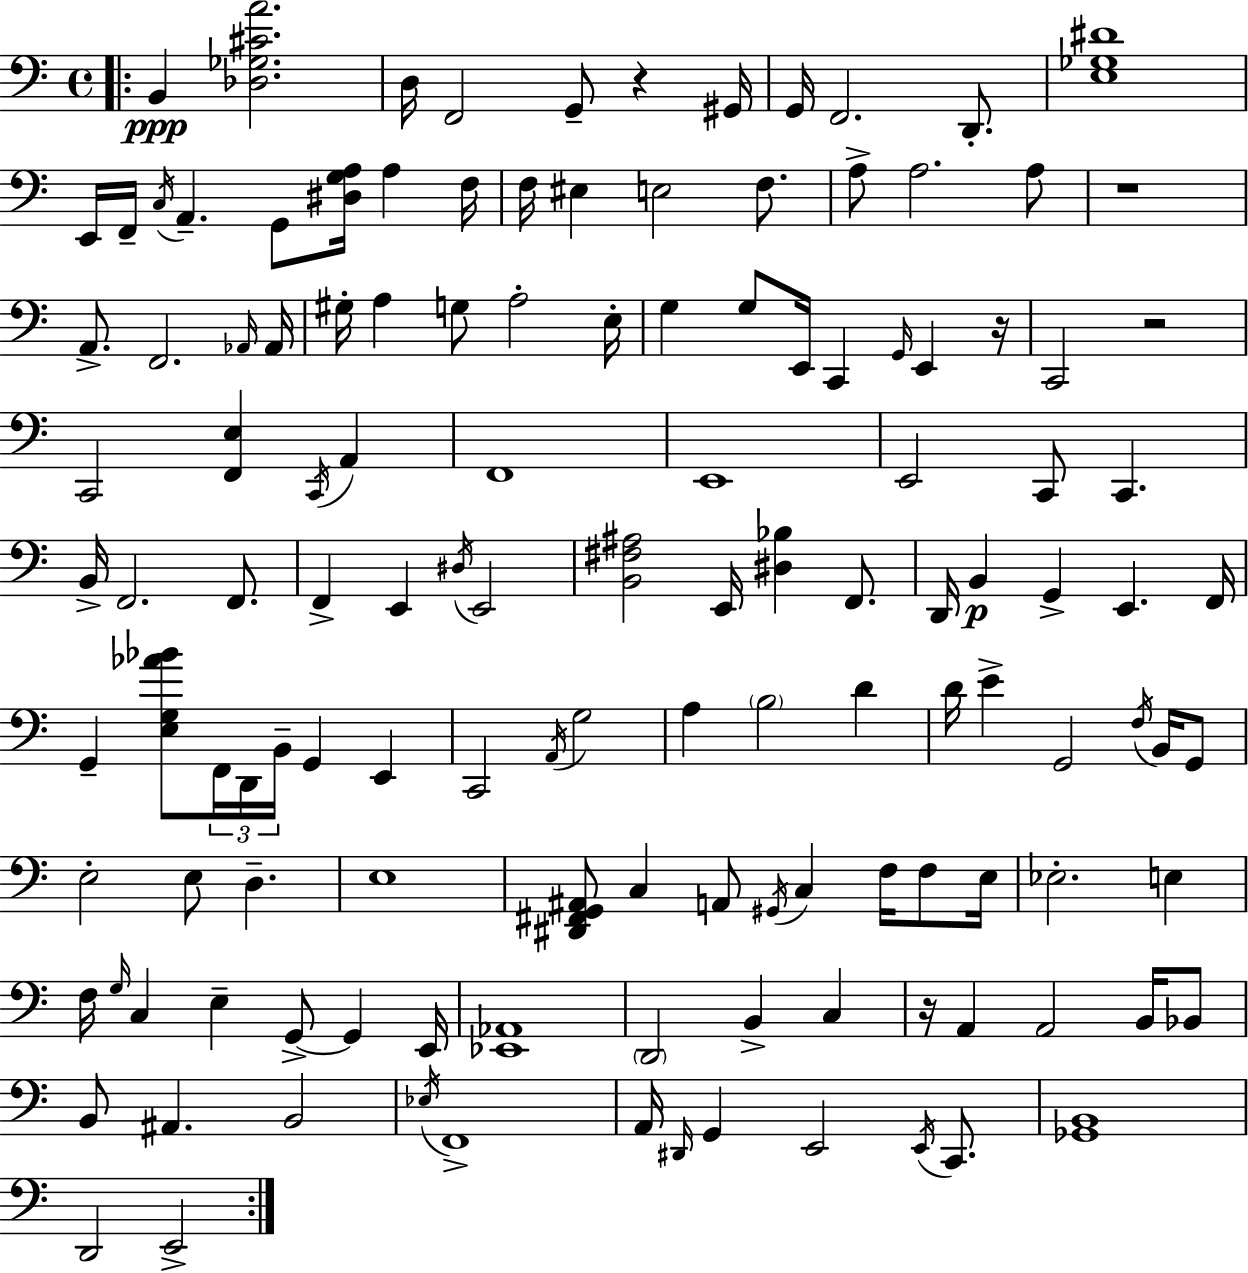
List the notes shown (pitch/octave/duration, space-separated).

B2/q [Db3,Gb3,C#4,A4]/h. D3/s F2/h G2/e R/q G#2/s G2/s F2/h. D2/e. [E3,Gb3,D#4]/w E2/s F2/s {C3/s} A2/q. G2/e [D#3,G3,A3]/s A3/q F3/s F3/s E#3/q E3/h F3/e. A3/e A3/h. A3/e R/w A2/e. F2/h. {Ab2/s} Ab2/s G#3/s A3/q G3/e A3/h E3/s G3/q G3/e E2/s C2/q {G2/s} E2/q R/s C2/h R/h C2/h [F2,E3]/q {C2/s} A2/q F2/w E2/w E2/h C2/e C2/q. B2/s F2/h. F2/e. F2/q E2/q {D#3/s} E2/h [B2,F#3,A#3]/h E2/s [D#3,Bb3]/q F2/e. D2/s B2/q G2/q E2/q. F2/s G2/q [E3,G3,Ab4,Bb4]/e 3(F2/s D2/s B2/s) G2/q E2/q C2/h {A2/s} G3/h A3/q B3/h D4/q D4/s E4/q G2/h {F3/s} B2/s G2/e E3/h E3/e D3/q. E3/w [D#2,F#2,G2,A#2]/e C3/q A2/e {G#2/s} C3/q F3/s F3/e E3/s Eb3/h. E3/q F3/s {G3/s} C3/q E3/q G2/e G2/q E2/s [Eb2,Ab2]/w D2/h B2/q C3/q R/s A2/q A2/h B2/s Bb2/e B2/e A#2/q. B2/h {Eb3/s} F2/w A2/s {D#2/s} G2/q E2/h {E2/s} C2/e. [Gb2,B2]/w D2/h E2/h